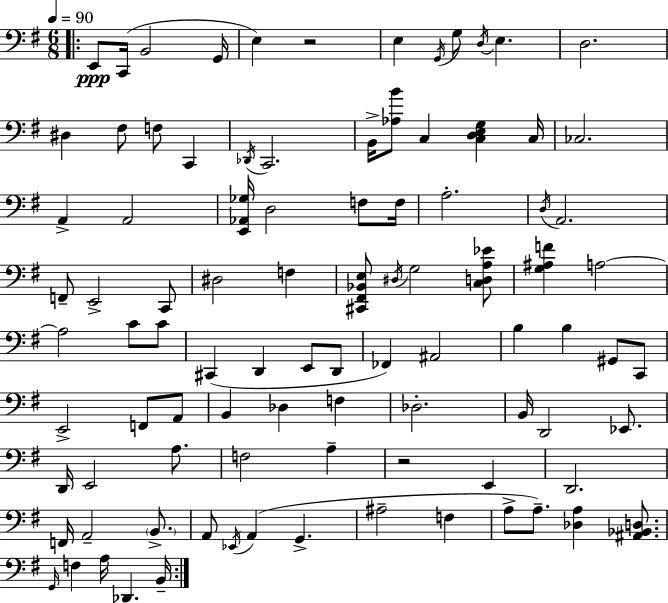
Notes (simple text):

E2/e C2/s B2/h G2/s E3/q R/h E3/q {G2/s} G3/e {D3/s} E3/q. D3/h. D#3/q F#3/e F3/e C2/q {Db2/s} C2/h. B2/s [Ab3,B4]/e C3/q [C3,D3,E3,G3]/q C3/s Cb3/h. A2/q A2/h [E2,Ab2,Gb3]/s D3/h F3/e F3/s A3/h. {D3/s} A2/h. F2/e E2/h C2/e D#3/h F3/q [C#2,F#2,Bb2,E3]/e {D#3/s} G3/h [C3,D3,A3,Eb4]/e [G3,A#3,F4]/q A3/h A3/h C4/e C4/e C#2/q D2/q E2/e D2/e Fb2/q A#2/h B3/q B3/q G#2/e C2/e E2/h F2/e A2/e B2/q Db3/q F3/q Db3/h. B2/s D2/h Eb2/e. D2/s E2/h A3/e. F3/h A3/q R/h E2/q D2/h. F2/s A2/h B2/e. A2/e {Eb2/s} A2/q G2/q. A#3/h F3/q A3/e A3/e. [Db3,A3]/q [A#2,Bb2,D3]/e. {G2/s} F3/q A3/s Db2/q. B2/s